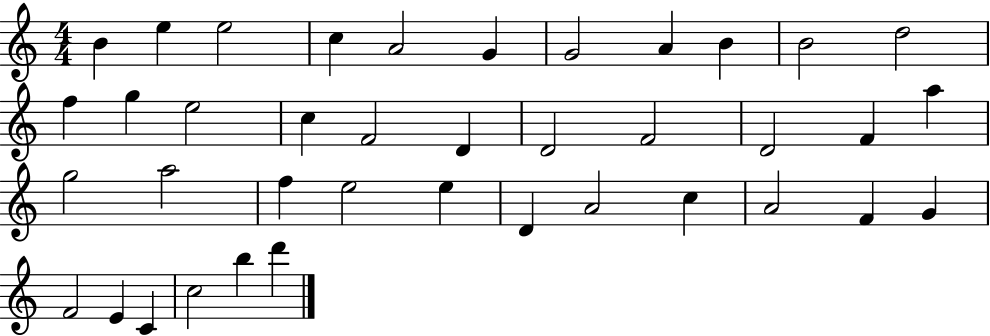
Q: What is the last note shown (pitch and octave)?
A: D6